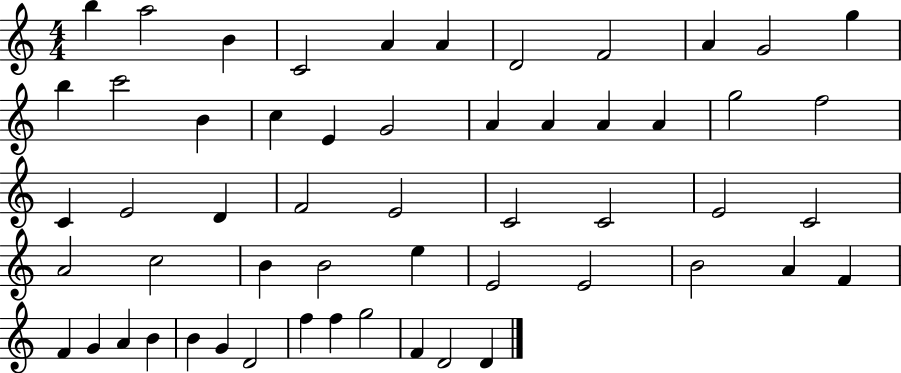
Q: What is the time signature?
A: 4/4